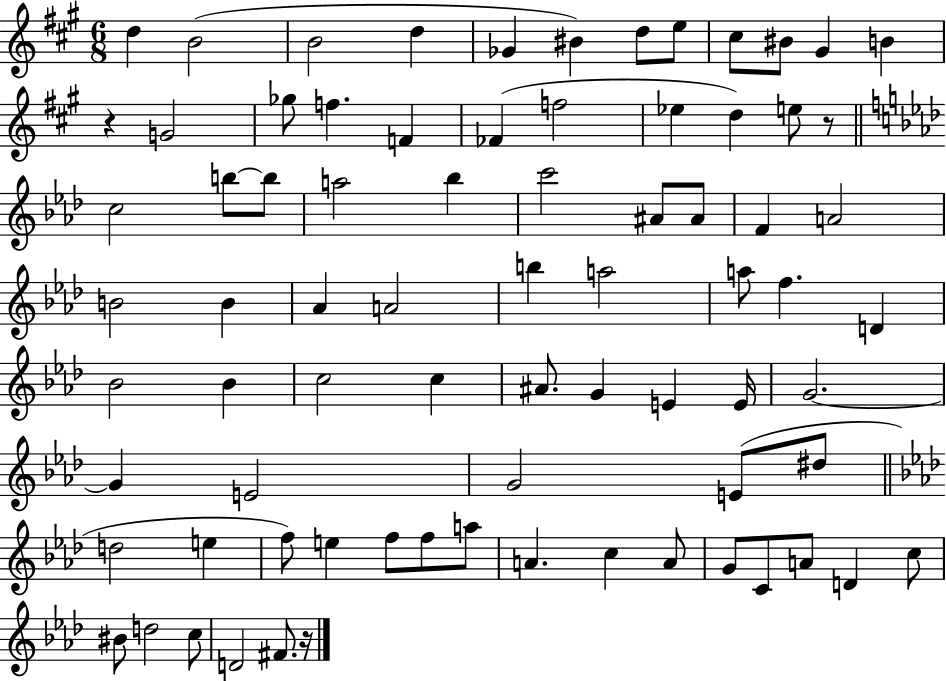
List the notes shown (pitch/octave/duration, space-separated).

D5/q B4/h B4/h D5/q Gb4/q B#4/q D5/e E5/e C#5/e B#4/e G#4/q B4/q R/q G4/h Gb5/e F5/q. F4/q Fb4/q F5/h Eb5/q D5/q E5/e R/e C5/h B5/e B5/e A5/h Bb5/q C6/h A#4/e A#4/e F4/q A4/h B4/h B4/q Ab4/q A4/h B5/q A5/h A5/e F5/q. D4/q Bb4/h Bb4/q C5/h C5/q A#4/e. G4/q E4/q E4/s G4/h. G4/q E4/h G4/h E4/e D#5/e D5/h E5/q F5/e E5/q F5/e F5/e A5/e A4/q. C5/q A4/e G4/e C4/e A4/e D4/q C5/e B#4/e D5/h C5/e D4/h F#4/e. R/s